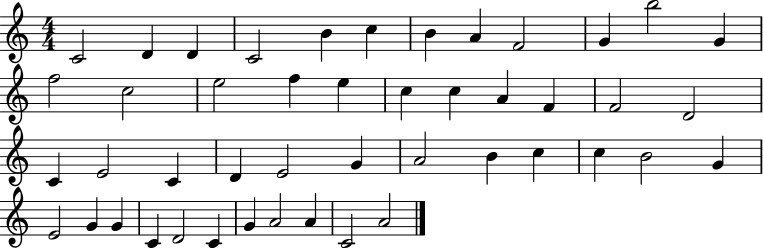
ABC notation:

X:1
T:
M:4/4
L:1/8
K:C
C4 D2 D2 | C4 B2 c2 | B2 A2 F4 | G2 b4 G2 |
f4 c4 | e4 f2 e2 | c2 c2 A2 F2 | F4 D4 |
C2 E4 C2 | D2 E4 G2 | A4 B2 c2 | c2 B4 G2 |
E4 G2 G2 | C2 D4 C2 | G2 A4 A2 | C4 A4 |]